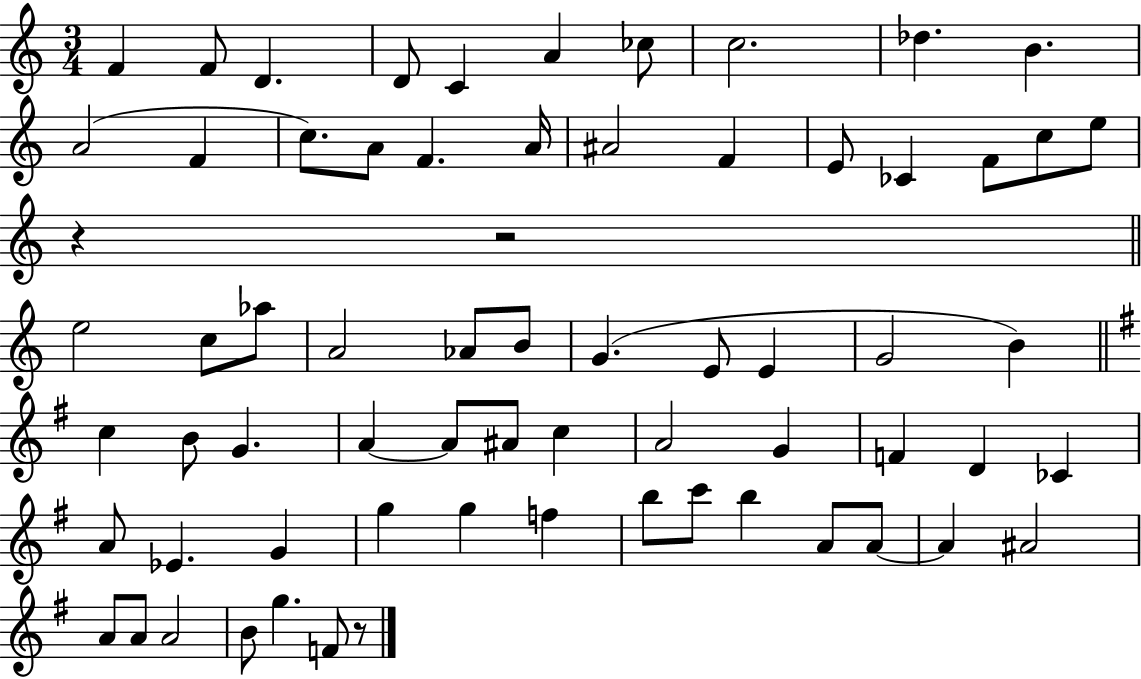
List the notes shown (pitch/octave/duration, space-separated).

F4/q F4/e D4/q. D4/e C4/q A4/q Cb5/e C5/h. Db5/q. B4/q. A4/h F4/q C5/e. A4/e F4/q. A4/s A#4/h F4/q E4/e Cb4/q F4/e C5/e E5/e R/q R/h E5/h C5/e Ab5/e A4/h Ab4/e B4/e G4/q. E4/e E4/q G4/h B4/q C5/q B4/e G4/q. A4/q A4/e A#4/e C5/q A4/h G4/q F4/q D4/q Cb4/q A4/e Eb4/q. G4/q G5/q G5/q F5/q B5/e C6/e B5/q A4/e A4/e A4/q A#4/h A4/e A4/e A4/h B4/e G5/q. F4/e R/e